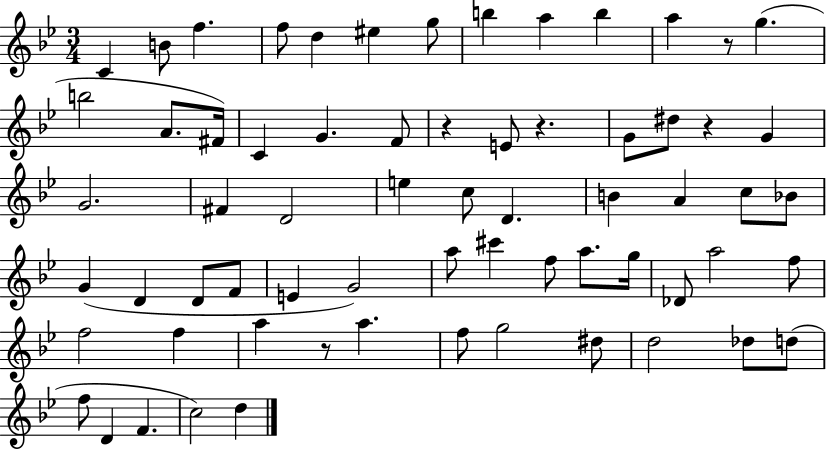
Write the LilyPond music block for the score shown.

{
  \clef treble
  \numericTimeSignature
  \time 3/4
  \key bes \major
  c'4 b'8 f''4. | f''8 d''4 eis''4 g''8 | b''4 a''4 b''4 | a''4 r8 g''4.( | \break b''2 a'8. fis'16) | c'4 g'4. f'8 | r4 e'8 r4. | g'8 dis''8 r4 g'4 | \break g'2. | fis'4 d'2 | e''4 c''8 d'4. | b'4 a'4 c''8 bes'8 | \break g'4( d'4 d'8 f'8 | e'4 g'2) | a''8 cis'''4 f''8 a''8. g''16 | des'8 a''2 f''8 | \break f''2 f''4 | a''4 r8 a''4. | f''8 g''2 dis''8 | d''2 des''8 d''8( | \break f''8 d'4 f'4. | c''2) d''4 | \bar "|."
}